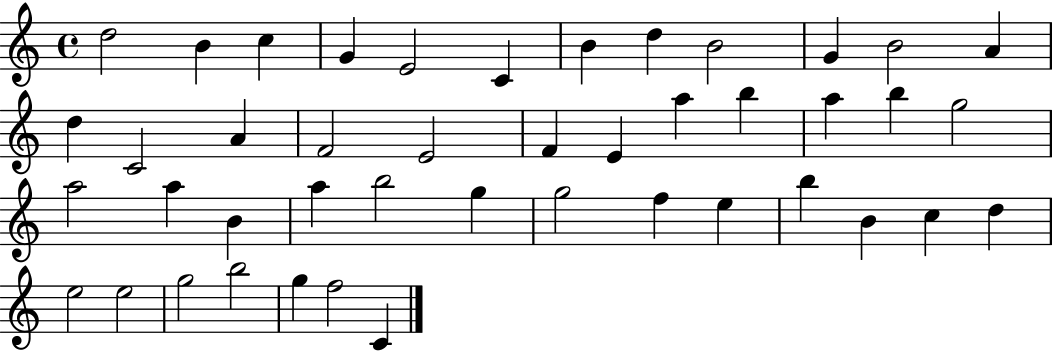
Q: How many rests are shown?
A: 0